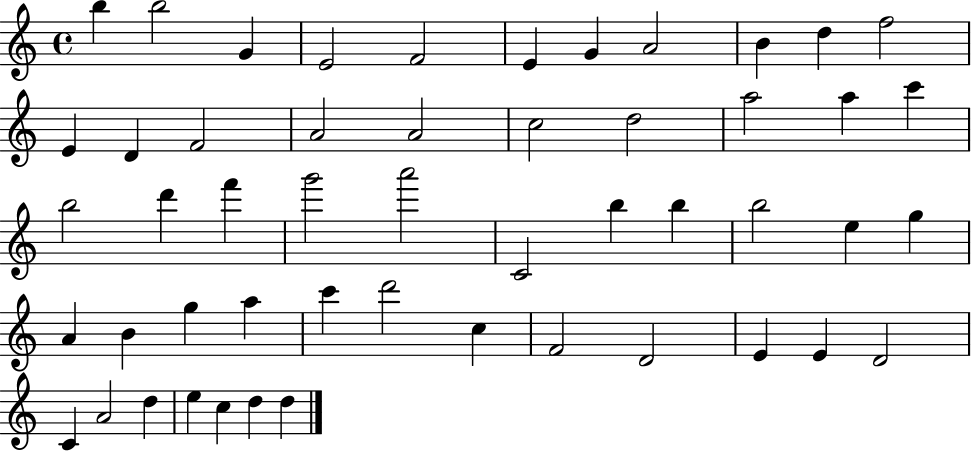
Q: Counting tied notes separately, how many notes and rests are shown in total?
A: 51